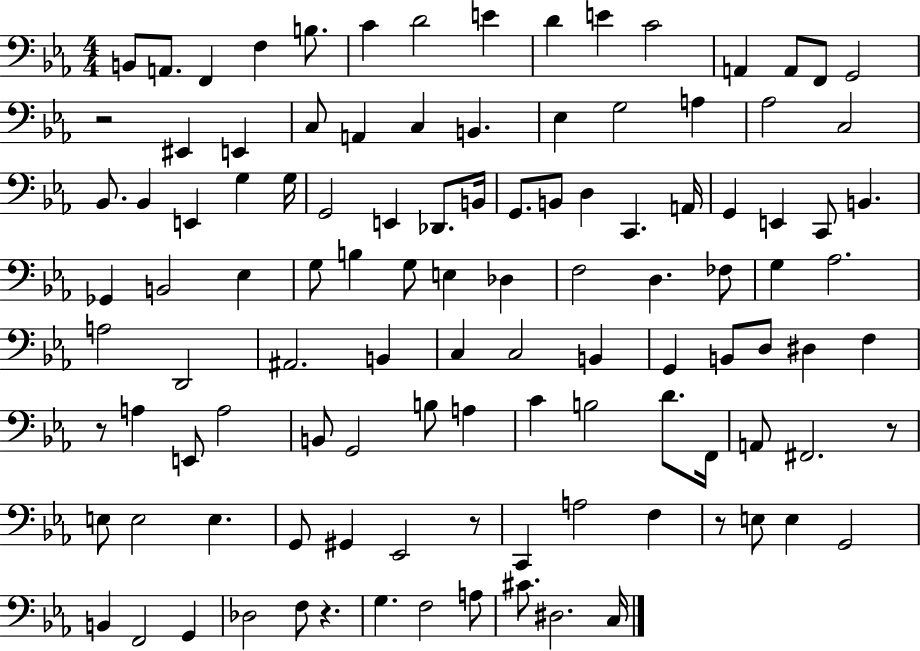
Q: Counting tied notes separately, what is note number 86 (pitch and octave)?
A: G2